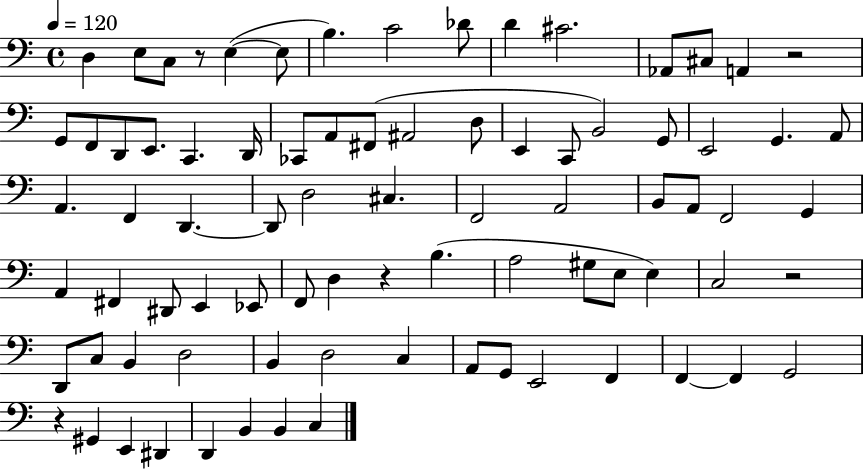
{
  \clef bass
  \time 4/4
  \defaultTimeSignature
  \key c \major
  \tempo 4 = 120
  d4 e8 c8 r8 e4~( e8 | b4.) c'2 des'8 | d'4 cis'2. | aes,8 cis8 a,4 r2 | \break g,8 f,8 d,8 e,8. c,4. d,16 | ces,8 a,8 fis,8( ais,2 d8 | e,4 c,8 b,2) g,8 | e,2 g,4. a,8 | \break a,4. f,4 d,4.~ | d,8 d2 cis4. | f,2 a,2 | b,8 a,8 f,2 g,4 | \break a,4 fis,4 dis,8 e,4 ees,8 | f,8 d4 r4 b4.( | a2 gis8 e8 e4) | c2 r2 | \break d,8 c8 b,4 d2 | b,4 d2 c4 | a,8 g,8 e,2 f,4 | f,4~ f,4 g,2 | \break r4 gis,4 e,4 dis,4 | d,4 b,4 b,4 c4 | \bar "|."
}